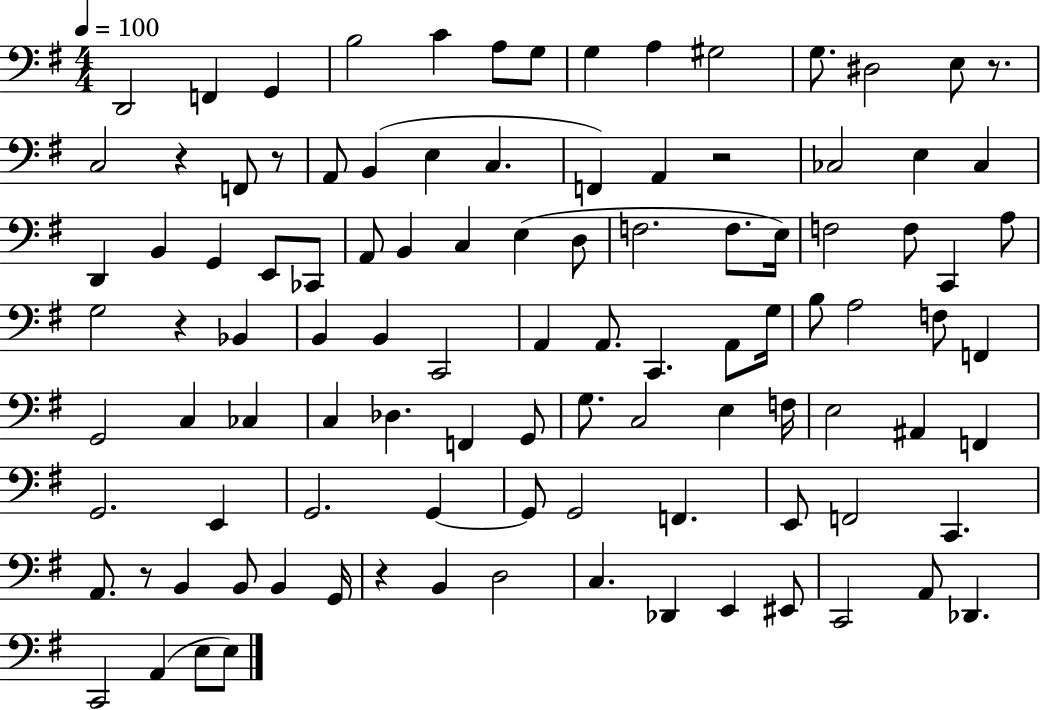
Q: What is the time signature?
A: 4/4